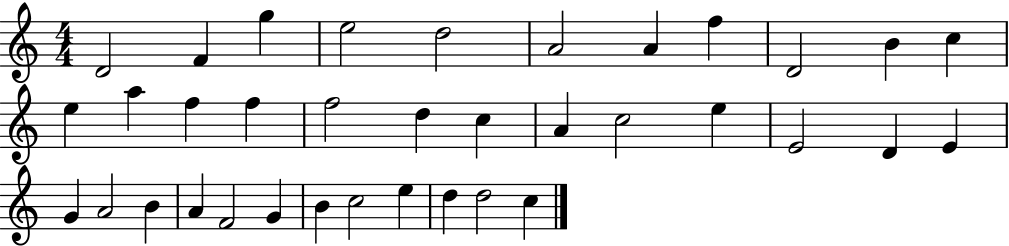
D4/h F4/q G5/q E5/h D5/h A4/h A4/q F5/q D4/h B4/q C5/q E5/q A5/q F5/q F5/q F5/h D5/q C5/q A4/q C5/h E5/q E4/h D4/q E4/q G4/q A4/h B4/q A4/q F4/h G4/q B4/q C5/h E5/q D5/q D5/h C5/q